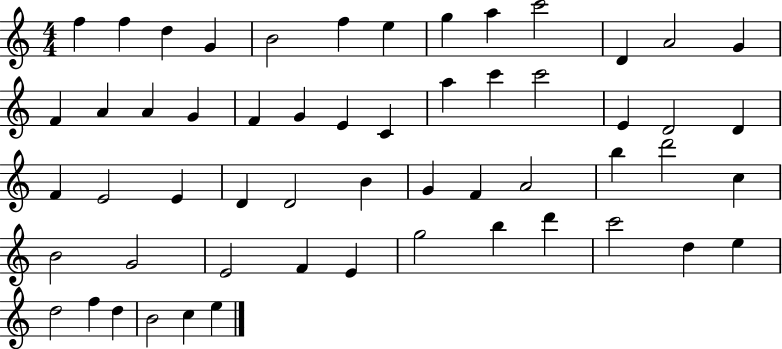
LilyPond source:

{
  \clef treble
  \numericTimeSignature
  \time 4/4
  \key c \major
  f''4 f''4 d''4 g'4 | b'2 f''4 e''4 | g''4 a''4 c'''2 | d'4 a'2 g'4 | \break f'4 a'4 a'4 g'4 | f'4 g'4 e'4 c'4 | a''4 c'''4 c'''2 | e'4 d'2 d'4 | \break f'4 e'2 e'4 | d'4 d'2 b'4 | g'4 f'4 a'2 | b''4 d'''2 c''4 | \break b'2 g'2 | e'2 f'4 e'4 | g''2 b''4 d'''4 | c'''2 d''4 e''4 | \break d''2 f''4 d''4 | b'2 c''4 e''4 | \bar "|."
}